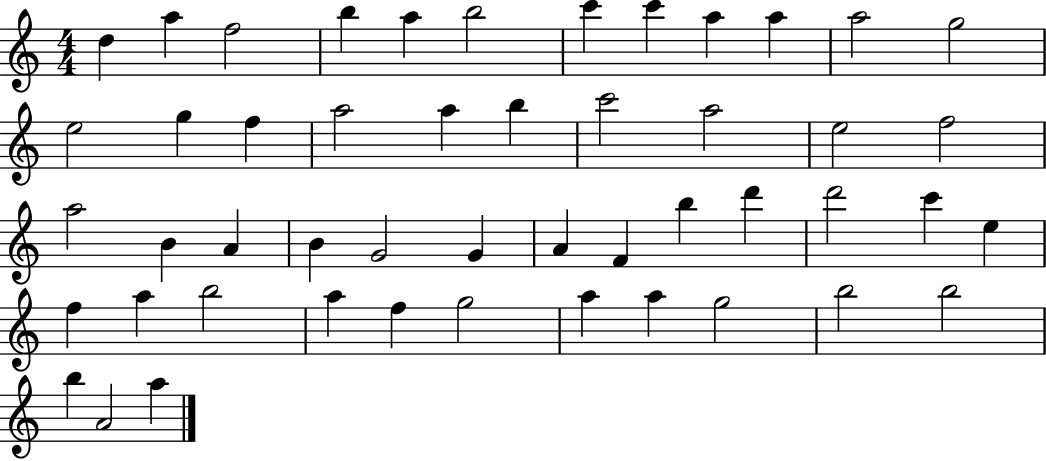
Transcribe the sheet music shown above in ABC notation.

X:1
T:
M:4/4
L:1/8
K:C
d2 a2 f4 | b2 a2 b4 | c'2 c'2 a2 a2 | a4 g4 |
e4 g2 f2 | a4 a2 b2 | c'4 a4 | e4 f4 |
a4 B2 A2 | B2 G4 G2 | A2 F2 b2 d'2 | d'4 c'2 e2 |
f2 a2 b4 | a2 f2 g4 | a2 a2 g4 | b4 b4 |
b2 A4 a2 |]